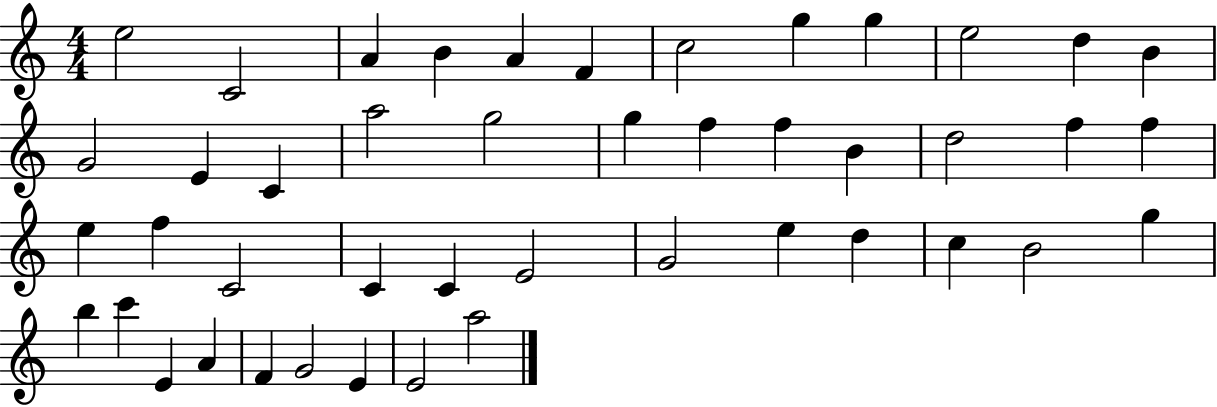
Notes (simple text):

E5/h C4/h A4/q B4/q A4/q F4/q C5/h G5/q G5/q E5/h D5/q B4/q G4/h E4/q C4/q A5/h G5/h G5/q F5/q F5/q B4/q D5/h F5/q F5/q E5/q F5/q C4/h C4/q C4/q E4/h G4/h E5/q D5/q C5/q B4/h G5/q B5/q C6/q E4/q A4/q F4/q G4/h E4/q E4/h A5/h